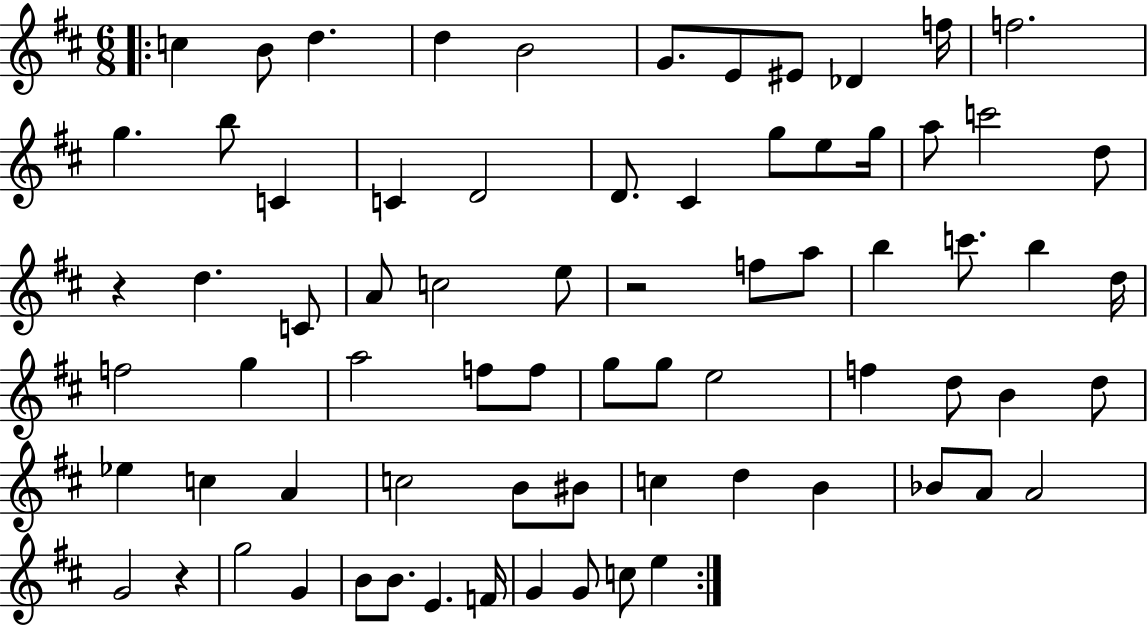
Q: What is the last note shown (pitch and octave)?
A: E5